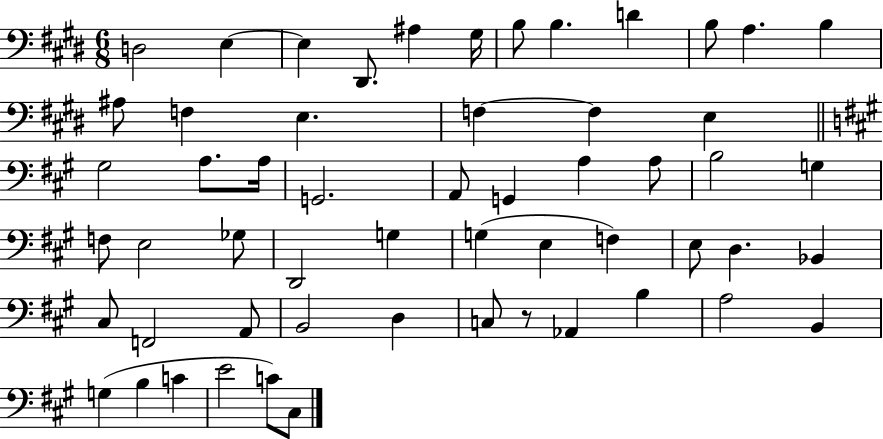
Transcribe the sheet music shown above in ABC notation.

X:1
T:
M:6/8
L:1/8
K:E clef=bass
=D,4 E,2- | E,2 D,,3/2 ^A,2 G,/2 | B, B,3 =D2 | B, A,3 B,2 |
^A, =F,2 E,3 | =F,2- =F,2 E,2 ||
K:A clef=bass
G,4 A,3/2 A,/2 | =G,,6 | A,, =G,,2 A,2 A, | B,4 =G,2 |
=F, E,4 _G, | D,,4 =G,2 | (=G,2 E,2 =F,2) | E, D,3 _B,,2 |
C, =F,,4 A,, | B,,4 D,2 | =C, z _A,,2 B,2 | A,4 B,,2 |
(=G,2 B,2 =C2 | E4 =C) ^C, |]